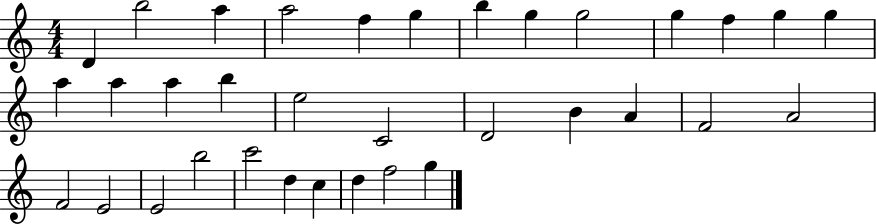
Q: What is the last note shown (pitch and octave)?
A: G5